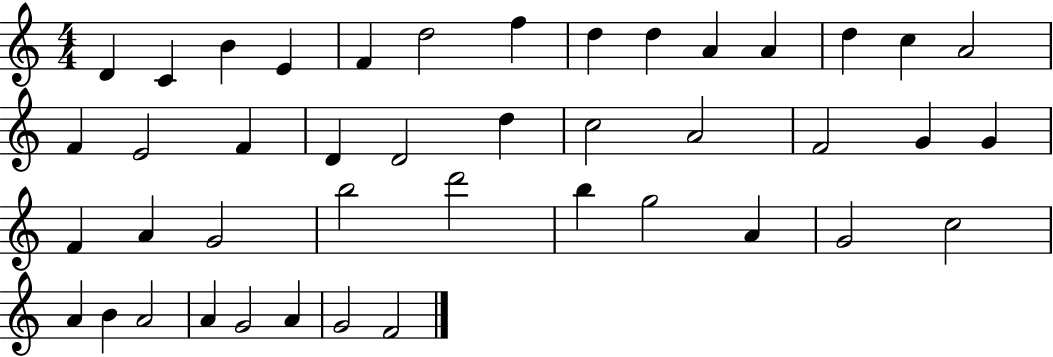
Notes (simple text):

D4/q C4/q B4/q E4/q F4/q D5/h F5/q D5/q D5/q A4/q A4/q D5/q C5/q A4/h F4/q E4/h F4/q D4/q D4/h D5/q C5/h A4/h F4/h G4/q G4/q F4/q A4/q G4/h B5/h D6/h B5/q G5/h A4/q G4/h C5/h A4/q B4/q A4/h A4/q G4/h A4/q G4/h F4/h